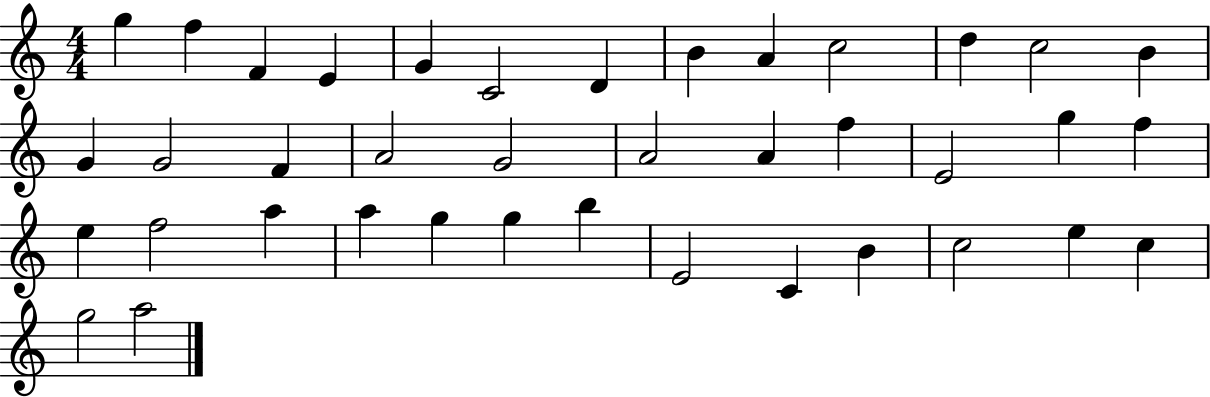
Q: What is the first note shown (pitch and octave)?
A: G5